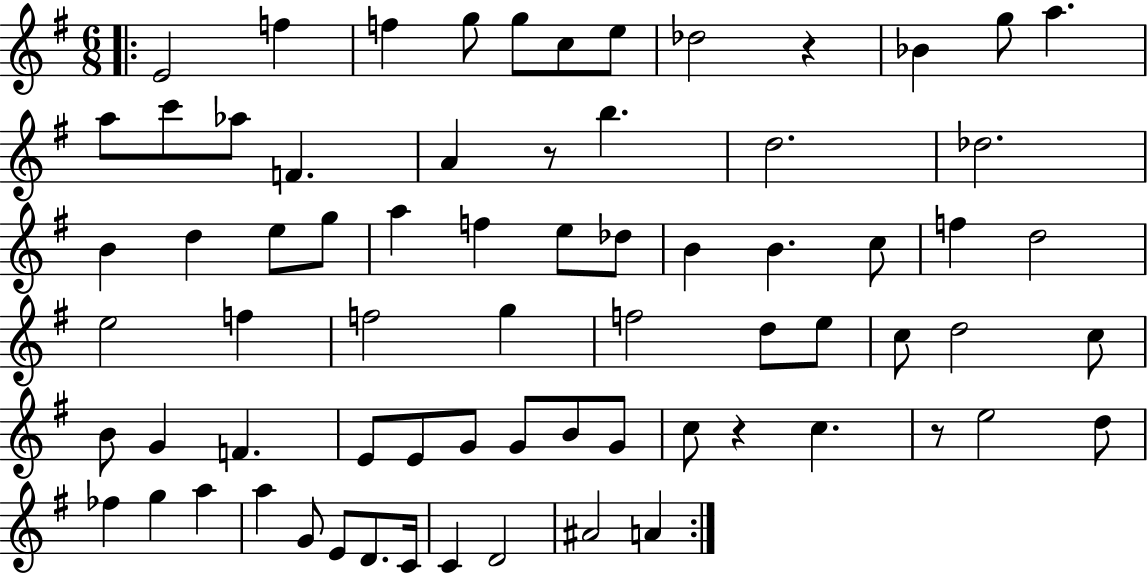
X:1
T:
M:6/8
L:1/8
K:G
|: E4 =f2 | =f2 g g c e | _d4 z2 | _B2 g a3 |
a c' _a =F3 | A2 z b3 | d6 | _d6 |
B2 d2 e g | a2 =f2 e _d | B2 B3 c | =f2 d4 |
e4 =f2 | =f4 g2 | =f4 d e | c d4 c |
B G2 =F3 | E E G G B G | c z2 c3 | z e4 d |
_f2 g2 a2 | a2 G E D3/2 C/2 | C2 D4 | ^A4 =A2 :|